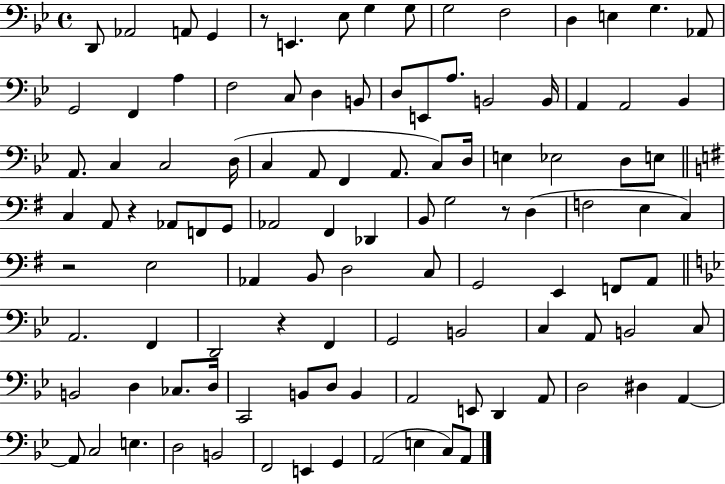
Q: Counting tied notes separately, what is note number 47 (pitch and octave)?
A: F2